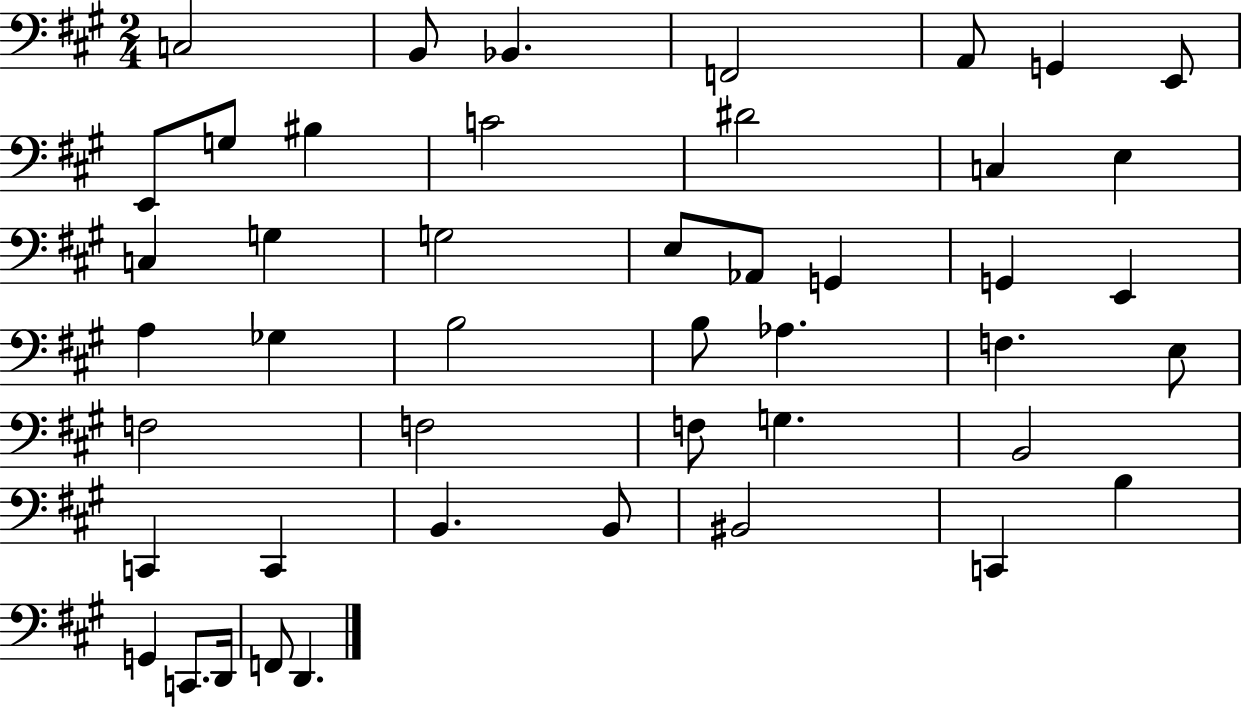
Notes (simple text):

C3/h B2/e Bb2/q. F2/h A2/e G2/q E2/e E2/e G3/e B#3/q C4/h D#4/h C3/q E3/q C3/q G3/q G3/h E3/e Ab2/e G2/q G2/q E2/q A3/q Gb3/q B3/h B3/e Ab3/q. F3/q. E3/e F3/h F3/h F3/e G3/q. B2/h C2/q C2/q B2/q. B2/e B#2/h C2/q B3/q G2/q C2/e. D2/s F2/e D2/q.